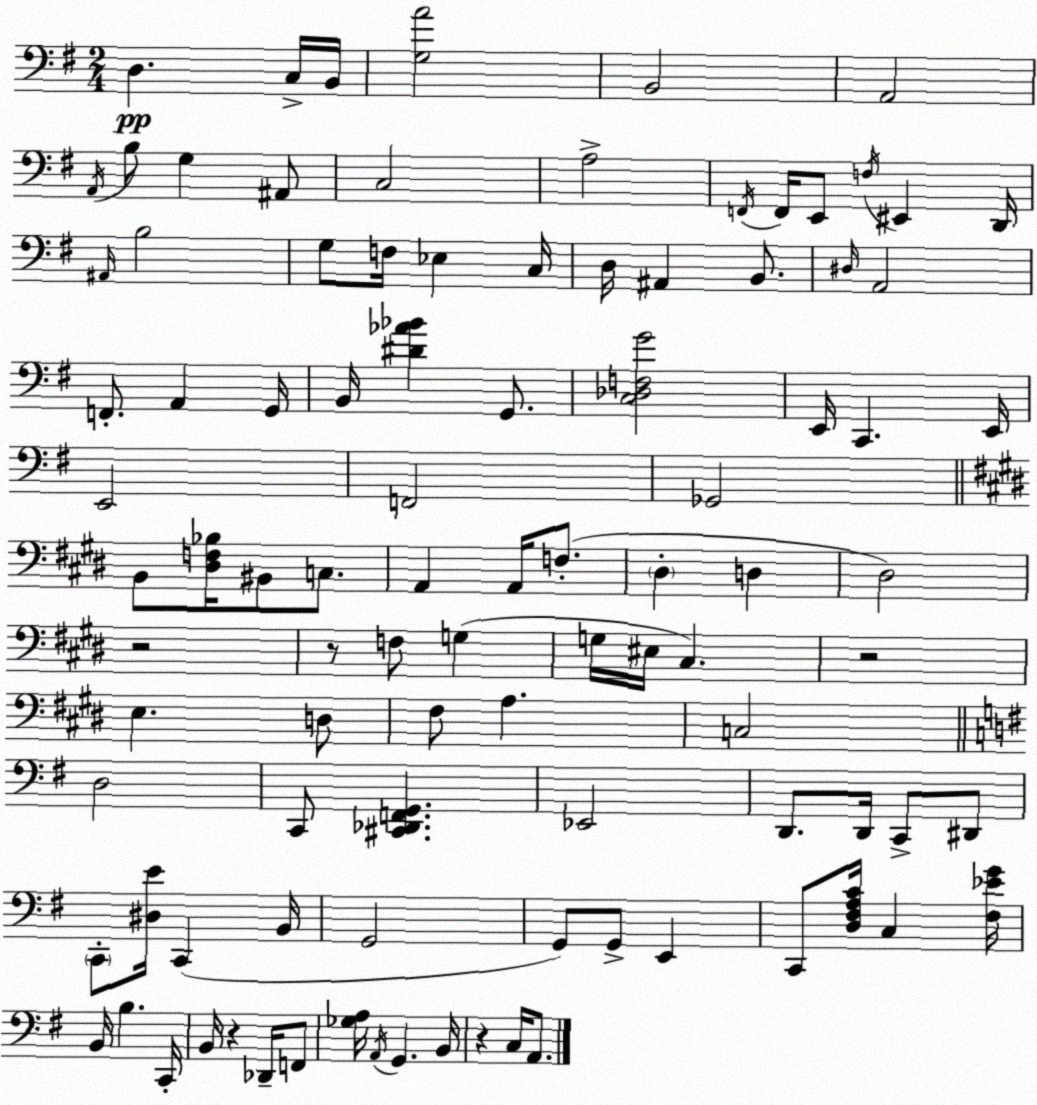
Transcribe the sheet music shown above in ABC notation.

X:1
T:
M:2/4
L:1/8
K:G clef=bass
!pp!D,3 !accent!C,/2 B,,/2 | [G,A]4 | B,,4 | A,,4 |
{/A,,/2} B, G,2 ^A,, | C,4 | !accent!A,4 | {/=F,,/2} =F,,/2 E,, {/=F,/2} ^E,,2 D,,/2 |
{^A,,/2} B,4 | G, =F,/2 _E,2 C,/2 | D,/2 ^A,,2 B,,3/2 | {^D,/2} A,,4 |
.=F,,3/2 A,,2 G,,/2 | B,,/2 [^D_A_B]2 G,,3/2 | [C,_D,=F,G]4 | E,,/2 C,,3 E,,/2 |
E,,4 | =F,,4 | _G,,4 ||
K:E clef=bass
B,, [D,=F,_B,]/2 ^B,, =C,3/2 | A,,2 A,,/2 (.=F,3/2 | .D,2 =D,2 | D,4) |
z4 | z =F, (=G,2 | =G,/2 ^E,/2 C,3) | z4 |
E,3 =D, | F, A,3 | =C,4 ||
K:G clef=bass
D,4 | C,, [^C,,_D,,=F,,G,,]3 | _E,,4 | D,,3/2 D,,/2 !accent!C,, ^D,, |
.C,, [^D,E]/2 (C,,2 B,,/2 | G,,4 | G,,) !accent!G,, E,,2 | C,, [D,F,A,C]/2 C,2 [F,_EG]/2 |
B,,/2 B,3 .C,,/2 | B,,/2 z2 !tenuto!_D,,/2 =F,, | [_G,A,]/2 {/A,,/2} =G,,3 B,,/2 | z2 C,/2 A,,3/2 |]